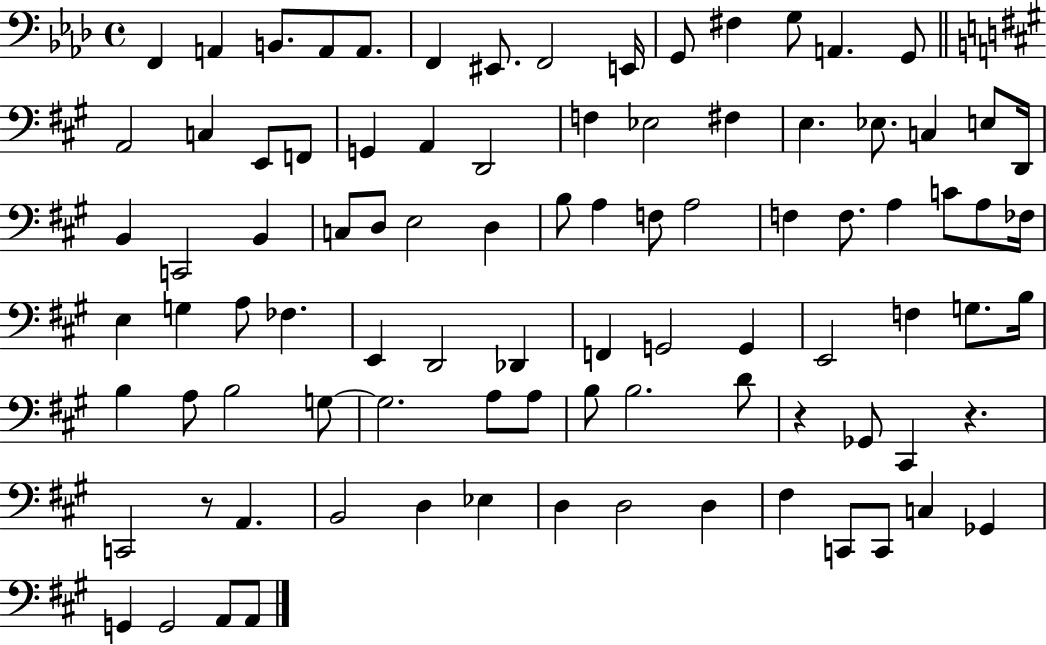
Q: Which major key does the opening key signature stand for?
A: Ab major